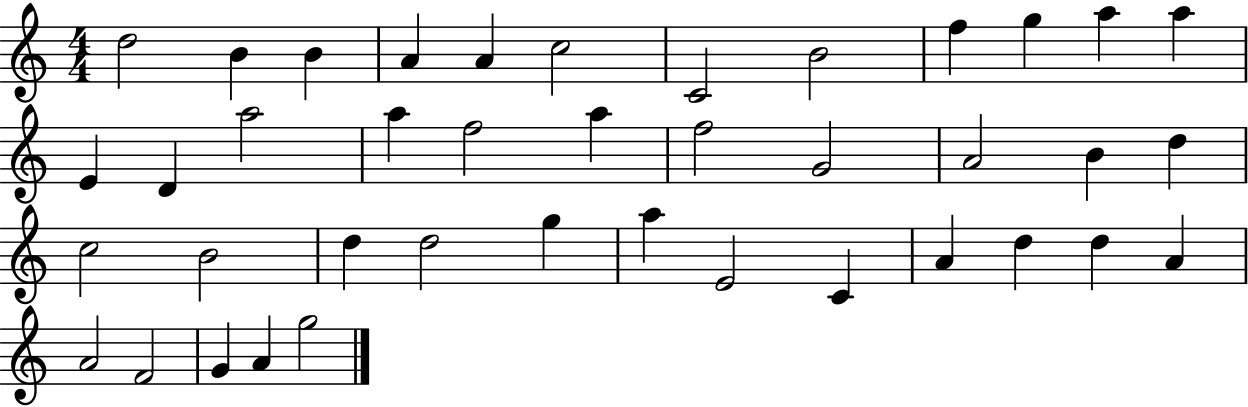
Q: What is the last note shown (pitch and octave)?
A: G5